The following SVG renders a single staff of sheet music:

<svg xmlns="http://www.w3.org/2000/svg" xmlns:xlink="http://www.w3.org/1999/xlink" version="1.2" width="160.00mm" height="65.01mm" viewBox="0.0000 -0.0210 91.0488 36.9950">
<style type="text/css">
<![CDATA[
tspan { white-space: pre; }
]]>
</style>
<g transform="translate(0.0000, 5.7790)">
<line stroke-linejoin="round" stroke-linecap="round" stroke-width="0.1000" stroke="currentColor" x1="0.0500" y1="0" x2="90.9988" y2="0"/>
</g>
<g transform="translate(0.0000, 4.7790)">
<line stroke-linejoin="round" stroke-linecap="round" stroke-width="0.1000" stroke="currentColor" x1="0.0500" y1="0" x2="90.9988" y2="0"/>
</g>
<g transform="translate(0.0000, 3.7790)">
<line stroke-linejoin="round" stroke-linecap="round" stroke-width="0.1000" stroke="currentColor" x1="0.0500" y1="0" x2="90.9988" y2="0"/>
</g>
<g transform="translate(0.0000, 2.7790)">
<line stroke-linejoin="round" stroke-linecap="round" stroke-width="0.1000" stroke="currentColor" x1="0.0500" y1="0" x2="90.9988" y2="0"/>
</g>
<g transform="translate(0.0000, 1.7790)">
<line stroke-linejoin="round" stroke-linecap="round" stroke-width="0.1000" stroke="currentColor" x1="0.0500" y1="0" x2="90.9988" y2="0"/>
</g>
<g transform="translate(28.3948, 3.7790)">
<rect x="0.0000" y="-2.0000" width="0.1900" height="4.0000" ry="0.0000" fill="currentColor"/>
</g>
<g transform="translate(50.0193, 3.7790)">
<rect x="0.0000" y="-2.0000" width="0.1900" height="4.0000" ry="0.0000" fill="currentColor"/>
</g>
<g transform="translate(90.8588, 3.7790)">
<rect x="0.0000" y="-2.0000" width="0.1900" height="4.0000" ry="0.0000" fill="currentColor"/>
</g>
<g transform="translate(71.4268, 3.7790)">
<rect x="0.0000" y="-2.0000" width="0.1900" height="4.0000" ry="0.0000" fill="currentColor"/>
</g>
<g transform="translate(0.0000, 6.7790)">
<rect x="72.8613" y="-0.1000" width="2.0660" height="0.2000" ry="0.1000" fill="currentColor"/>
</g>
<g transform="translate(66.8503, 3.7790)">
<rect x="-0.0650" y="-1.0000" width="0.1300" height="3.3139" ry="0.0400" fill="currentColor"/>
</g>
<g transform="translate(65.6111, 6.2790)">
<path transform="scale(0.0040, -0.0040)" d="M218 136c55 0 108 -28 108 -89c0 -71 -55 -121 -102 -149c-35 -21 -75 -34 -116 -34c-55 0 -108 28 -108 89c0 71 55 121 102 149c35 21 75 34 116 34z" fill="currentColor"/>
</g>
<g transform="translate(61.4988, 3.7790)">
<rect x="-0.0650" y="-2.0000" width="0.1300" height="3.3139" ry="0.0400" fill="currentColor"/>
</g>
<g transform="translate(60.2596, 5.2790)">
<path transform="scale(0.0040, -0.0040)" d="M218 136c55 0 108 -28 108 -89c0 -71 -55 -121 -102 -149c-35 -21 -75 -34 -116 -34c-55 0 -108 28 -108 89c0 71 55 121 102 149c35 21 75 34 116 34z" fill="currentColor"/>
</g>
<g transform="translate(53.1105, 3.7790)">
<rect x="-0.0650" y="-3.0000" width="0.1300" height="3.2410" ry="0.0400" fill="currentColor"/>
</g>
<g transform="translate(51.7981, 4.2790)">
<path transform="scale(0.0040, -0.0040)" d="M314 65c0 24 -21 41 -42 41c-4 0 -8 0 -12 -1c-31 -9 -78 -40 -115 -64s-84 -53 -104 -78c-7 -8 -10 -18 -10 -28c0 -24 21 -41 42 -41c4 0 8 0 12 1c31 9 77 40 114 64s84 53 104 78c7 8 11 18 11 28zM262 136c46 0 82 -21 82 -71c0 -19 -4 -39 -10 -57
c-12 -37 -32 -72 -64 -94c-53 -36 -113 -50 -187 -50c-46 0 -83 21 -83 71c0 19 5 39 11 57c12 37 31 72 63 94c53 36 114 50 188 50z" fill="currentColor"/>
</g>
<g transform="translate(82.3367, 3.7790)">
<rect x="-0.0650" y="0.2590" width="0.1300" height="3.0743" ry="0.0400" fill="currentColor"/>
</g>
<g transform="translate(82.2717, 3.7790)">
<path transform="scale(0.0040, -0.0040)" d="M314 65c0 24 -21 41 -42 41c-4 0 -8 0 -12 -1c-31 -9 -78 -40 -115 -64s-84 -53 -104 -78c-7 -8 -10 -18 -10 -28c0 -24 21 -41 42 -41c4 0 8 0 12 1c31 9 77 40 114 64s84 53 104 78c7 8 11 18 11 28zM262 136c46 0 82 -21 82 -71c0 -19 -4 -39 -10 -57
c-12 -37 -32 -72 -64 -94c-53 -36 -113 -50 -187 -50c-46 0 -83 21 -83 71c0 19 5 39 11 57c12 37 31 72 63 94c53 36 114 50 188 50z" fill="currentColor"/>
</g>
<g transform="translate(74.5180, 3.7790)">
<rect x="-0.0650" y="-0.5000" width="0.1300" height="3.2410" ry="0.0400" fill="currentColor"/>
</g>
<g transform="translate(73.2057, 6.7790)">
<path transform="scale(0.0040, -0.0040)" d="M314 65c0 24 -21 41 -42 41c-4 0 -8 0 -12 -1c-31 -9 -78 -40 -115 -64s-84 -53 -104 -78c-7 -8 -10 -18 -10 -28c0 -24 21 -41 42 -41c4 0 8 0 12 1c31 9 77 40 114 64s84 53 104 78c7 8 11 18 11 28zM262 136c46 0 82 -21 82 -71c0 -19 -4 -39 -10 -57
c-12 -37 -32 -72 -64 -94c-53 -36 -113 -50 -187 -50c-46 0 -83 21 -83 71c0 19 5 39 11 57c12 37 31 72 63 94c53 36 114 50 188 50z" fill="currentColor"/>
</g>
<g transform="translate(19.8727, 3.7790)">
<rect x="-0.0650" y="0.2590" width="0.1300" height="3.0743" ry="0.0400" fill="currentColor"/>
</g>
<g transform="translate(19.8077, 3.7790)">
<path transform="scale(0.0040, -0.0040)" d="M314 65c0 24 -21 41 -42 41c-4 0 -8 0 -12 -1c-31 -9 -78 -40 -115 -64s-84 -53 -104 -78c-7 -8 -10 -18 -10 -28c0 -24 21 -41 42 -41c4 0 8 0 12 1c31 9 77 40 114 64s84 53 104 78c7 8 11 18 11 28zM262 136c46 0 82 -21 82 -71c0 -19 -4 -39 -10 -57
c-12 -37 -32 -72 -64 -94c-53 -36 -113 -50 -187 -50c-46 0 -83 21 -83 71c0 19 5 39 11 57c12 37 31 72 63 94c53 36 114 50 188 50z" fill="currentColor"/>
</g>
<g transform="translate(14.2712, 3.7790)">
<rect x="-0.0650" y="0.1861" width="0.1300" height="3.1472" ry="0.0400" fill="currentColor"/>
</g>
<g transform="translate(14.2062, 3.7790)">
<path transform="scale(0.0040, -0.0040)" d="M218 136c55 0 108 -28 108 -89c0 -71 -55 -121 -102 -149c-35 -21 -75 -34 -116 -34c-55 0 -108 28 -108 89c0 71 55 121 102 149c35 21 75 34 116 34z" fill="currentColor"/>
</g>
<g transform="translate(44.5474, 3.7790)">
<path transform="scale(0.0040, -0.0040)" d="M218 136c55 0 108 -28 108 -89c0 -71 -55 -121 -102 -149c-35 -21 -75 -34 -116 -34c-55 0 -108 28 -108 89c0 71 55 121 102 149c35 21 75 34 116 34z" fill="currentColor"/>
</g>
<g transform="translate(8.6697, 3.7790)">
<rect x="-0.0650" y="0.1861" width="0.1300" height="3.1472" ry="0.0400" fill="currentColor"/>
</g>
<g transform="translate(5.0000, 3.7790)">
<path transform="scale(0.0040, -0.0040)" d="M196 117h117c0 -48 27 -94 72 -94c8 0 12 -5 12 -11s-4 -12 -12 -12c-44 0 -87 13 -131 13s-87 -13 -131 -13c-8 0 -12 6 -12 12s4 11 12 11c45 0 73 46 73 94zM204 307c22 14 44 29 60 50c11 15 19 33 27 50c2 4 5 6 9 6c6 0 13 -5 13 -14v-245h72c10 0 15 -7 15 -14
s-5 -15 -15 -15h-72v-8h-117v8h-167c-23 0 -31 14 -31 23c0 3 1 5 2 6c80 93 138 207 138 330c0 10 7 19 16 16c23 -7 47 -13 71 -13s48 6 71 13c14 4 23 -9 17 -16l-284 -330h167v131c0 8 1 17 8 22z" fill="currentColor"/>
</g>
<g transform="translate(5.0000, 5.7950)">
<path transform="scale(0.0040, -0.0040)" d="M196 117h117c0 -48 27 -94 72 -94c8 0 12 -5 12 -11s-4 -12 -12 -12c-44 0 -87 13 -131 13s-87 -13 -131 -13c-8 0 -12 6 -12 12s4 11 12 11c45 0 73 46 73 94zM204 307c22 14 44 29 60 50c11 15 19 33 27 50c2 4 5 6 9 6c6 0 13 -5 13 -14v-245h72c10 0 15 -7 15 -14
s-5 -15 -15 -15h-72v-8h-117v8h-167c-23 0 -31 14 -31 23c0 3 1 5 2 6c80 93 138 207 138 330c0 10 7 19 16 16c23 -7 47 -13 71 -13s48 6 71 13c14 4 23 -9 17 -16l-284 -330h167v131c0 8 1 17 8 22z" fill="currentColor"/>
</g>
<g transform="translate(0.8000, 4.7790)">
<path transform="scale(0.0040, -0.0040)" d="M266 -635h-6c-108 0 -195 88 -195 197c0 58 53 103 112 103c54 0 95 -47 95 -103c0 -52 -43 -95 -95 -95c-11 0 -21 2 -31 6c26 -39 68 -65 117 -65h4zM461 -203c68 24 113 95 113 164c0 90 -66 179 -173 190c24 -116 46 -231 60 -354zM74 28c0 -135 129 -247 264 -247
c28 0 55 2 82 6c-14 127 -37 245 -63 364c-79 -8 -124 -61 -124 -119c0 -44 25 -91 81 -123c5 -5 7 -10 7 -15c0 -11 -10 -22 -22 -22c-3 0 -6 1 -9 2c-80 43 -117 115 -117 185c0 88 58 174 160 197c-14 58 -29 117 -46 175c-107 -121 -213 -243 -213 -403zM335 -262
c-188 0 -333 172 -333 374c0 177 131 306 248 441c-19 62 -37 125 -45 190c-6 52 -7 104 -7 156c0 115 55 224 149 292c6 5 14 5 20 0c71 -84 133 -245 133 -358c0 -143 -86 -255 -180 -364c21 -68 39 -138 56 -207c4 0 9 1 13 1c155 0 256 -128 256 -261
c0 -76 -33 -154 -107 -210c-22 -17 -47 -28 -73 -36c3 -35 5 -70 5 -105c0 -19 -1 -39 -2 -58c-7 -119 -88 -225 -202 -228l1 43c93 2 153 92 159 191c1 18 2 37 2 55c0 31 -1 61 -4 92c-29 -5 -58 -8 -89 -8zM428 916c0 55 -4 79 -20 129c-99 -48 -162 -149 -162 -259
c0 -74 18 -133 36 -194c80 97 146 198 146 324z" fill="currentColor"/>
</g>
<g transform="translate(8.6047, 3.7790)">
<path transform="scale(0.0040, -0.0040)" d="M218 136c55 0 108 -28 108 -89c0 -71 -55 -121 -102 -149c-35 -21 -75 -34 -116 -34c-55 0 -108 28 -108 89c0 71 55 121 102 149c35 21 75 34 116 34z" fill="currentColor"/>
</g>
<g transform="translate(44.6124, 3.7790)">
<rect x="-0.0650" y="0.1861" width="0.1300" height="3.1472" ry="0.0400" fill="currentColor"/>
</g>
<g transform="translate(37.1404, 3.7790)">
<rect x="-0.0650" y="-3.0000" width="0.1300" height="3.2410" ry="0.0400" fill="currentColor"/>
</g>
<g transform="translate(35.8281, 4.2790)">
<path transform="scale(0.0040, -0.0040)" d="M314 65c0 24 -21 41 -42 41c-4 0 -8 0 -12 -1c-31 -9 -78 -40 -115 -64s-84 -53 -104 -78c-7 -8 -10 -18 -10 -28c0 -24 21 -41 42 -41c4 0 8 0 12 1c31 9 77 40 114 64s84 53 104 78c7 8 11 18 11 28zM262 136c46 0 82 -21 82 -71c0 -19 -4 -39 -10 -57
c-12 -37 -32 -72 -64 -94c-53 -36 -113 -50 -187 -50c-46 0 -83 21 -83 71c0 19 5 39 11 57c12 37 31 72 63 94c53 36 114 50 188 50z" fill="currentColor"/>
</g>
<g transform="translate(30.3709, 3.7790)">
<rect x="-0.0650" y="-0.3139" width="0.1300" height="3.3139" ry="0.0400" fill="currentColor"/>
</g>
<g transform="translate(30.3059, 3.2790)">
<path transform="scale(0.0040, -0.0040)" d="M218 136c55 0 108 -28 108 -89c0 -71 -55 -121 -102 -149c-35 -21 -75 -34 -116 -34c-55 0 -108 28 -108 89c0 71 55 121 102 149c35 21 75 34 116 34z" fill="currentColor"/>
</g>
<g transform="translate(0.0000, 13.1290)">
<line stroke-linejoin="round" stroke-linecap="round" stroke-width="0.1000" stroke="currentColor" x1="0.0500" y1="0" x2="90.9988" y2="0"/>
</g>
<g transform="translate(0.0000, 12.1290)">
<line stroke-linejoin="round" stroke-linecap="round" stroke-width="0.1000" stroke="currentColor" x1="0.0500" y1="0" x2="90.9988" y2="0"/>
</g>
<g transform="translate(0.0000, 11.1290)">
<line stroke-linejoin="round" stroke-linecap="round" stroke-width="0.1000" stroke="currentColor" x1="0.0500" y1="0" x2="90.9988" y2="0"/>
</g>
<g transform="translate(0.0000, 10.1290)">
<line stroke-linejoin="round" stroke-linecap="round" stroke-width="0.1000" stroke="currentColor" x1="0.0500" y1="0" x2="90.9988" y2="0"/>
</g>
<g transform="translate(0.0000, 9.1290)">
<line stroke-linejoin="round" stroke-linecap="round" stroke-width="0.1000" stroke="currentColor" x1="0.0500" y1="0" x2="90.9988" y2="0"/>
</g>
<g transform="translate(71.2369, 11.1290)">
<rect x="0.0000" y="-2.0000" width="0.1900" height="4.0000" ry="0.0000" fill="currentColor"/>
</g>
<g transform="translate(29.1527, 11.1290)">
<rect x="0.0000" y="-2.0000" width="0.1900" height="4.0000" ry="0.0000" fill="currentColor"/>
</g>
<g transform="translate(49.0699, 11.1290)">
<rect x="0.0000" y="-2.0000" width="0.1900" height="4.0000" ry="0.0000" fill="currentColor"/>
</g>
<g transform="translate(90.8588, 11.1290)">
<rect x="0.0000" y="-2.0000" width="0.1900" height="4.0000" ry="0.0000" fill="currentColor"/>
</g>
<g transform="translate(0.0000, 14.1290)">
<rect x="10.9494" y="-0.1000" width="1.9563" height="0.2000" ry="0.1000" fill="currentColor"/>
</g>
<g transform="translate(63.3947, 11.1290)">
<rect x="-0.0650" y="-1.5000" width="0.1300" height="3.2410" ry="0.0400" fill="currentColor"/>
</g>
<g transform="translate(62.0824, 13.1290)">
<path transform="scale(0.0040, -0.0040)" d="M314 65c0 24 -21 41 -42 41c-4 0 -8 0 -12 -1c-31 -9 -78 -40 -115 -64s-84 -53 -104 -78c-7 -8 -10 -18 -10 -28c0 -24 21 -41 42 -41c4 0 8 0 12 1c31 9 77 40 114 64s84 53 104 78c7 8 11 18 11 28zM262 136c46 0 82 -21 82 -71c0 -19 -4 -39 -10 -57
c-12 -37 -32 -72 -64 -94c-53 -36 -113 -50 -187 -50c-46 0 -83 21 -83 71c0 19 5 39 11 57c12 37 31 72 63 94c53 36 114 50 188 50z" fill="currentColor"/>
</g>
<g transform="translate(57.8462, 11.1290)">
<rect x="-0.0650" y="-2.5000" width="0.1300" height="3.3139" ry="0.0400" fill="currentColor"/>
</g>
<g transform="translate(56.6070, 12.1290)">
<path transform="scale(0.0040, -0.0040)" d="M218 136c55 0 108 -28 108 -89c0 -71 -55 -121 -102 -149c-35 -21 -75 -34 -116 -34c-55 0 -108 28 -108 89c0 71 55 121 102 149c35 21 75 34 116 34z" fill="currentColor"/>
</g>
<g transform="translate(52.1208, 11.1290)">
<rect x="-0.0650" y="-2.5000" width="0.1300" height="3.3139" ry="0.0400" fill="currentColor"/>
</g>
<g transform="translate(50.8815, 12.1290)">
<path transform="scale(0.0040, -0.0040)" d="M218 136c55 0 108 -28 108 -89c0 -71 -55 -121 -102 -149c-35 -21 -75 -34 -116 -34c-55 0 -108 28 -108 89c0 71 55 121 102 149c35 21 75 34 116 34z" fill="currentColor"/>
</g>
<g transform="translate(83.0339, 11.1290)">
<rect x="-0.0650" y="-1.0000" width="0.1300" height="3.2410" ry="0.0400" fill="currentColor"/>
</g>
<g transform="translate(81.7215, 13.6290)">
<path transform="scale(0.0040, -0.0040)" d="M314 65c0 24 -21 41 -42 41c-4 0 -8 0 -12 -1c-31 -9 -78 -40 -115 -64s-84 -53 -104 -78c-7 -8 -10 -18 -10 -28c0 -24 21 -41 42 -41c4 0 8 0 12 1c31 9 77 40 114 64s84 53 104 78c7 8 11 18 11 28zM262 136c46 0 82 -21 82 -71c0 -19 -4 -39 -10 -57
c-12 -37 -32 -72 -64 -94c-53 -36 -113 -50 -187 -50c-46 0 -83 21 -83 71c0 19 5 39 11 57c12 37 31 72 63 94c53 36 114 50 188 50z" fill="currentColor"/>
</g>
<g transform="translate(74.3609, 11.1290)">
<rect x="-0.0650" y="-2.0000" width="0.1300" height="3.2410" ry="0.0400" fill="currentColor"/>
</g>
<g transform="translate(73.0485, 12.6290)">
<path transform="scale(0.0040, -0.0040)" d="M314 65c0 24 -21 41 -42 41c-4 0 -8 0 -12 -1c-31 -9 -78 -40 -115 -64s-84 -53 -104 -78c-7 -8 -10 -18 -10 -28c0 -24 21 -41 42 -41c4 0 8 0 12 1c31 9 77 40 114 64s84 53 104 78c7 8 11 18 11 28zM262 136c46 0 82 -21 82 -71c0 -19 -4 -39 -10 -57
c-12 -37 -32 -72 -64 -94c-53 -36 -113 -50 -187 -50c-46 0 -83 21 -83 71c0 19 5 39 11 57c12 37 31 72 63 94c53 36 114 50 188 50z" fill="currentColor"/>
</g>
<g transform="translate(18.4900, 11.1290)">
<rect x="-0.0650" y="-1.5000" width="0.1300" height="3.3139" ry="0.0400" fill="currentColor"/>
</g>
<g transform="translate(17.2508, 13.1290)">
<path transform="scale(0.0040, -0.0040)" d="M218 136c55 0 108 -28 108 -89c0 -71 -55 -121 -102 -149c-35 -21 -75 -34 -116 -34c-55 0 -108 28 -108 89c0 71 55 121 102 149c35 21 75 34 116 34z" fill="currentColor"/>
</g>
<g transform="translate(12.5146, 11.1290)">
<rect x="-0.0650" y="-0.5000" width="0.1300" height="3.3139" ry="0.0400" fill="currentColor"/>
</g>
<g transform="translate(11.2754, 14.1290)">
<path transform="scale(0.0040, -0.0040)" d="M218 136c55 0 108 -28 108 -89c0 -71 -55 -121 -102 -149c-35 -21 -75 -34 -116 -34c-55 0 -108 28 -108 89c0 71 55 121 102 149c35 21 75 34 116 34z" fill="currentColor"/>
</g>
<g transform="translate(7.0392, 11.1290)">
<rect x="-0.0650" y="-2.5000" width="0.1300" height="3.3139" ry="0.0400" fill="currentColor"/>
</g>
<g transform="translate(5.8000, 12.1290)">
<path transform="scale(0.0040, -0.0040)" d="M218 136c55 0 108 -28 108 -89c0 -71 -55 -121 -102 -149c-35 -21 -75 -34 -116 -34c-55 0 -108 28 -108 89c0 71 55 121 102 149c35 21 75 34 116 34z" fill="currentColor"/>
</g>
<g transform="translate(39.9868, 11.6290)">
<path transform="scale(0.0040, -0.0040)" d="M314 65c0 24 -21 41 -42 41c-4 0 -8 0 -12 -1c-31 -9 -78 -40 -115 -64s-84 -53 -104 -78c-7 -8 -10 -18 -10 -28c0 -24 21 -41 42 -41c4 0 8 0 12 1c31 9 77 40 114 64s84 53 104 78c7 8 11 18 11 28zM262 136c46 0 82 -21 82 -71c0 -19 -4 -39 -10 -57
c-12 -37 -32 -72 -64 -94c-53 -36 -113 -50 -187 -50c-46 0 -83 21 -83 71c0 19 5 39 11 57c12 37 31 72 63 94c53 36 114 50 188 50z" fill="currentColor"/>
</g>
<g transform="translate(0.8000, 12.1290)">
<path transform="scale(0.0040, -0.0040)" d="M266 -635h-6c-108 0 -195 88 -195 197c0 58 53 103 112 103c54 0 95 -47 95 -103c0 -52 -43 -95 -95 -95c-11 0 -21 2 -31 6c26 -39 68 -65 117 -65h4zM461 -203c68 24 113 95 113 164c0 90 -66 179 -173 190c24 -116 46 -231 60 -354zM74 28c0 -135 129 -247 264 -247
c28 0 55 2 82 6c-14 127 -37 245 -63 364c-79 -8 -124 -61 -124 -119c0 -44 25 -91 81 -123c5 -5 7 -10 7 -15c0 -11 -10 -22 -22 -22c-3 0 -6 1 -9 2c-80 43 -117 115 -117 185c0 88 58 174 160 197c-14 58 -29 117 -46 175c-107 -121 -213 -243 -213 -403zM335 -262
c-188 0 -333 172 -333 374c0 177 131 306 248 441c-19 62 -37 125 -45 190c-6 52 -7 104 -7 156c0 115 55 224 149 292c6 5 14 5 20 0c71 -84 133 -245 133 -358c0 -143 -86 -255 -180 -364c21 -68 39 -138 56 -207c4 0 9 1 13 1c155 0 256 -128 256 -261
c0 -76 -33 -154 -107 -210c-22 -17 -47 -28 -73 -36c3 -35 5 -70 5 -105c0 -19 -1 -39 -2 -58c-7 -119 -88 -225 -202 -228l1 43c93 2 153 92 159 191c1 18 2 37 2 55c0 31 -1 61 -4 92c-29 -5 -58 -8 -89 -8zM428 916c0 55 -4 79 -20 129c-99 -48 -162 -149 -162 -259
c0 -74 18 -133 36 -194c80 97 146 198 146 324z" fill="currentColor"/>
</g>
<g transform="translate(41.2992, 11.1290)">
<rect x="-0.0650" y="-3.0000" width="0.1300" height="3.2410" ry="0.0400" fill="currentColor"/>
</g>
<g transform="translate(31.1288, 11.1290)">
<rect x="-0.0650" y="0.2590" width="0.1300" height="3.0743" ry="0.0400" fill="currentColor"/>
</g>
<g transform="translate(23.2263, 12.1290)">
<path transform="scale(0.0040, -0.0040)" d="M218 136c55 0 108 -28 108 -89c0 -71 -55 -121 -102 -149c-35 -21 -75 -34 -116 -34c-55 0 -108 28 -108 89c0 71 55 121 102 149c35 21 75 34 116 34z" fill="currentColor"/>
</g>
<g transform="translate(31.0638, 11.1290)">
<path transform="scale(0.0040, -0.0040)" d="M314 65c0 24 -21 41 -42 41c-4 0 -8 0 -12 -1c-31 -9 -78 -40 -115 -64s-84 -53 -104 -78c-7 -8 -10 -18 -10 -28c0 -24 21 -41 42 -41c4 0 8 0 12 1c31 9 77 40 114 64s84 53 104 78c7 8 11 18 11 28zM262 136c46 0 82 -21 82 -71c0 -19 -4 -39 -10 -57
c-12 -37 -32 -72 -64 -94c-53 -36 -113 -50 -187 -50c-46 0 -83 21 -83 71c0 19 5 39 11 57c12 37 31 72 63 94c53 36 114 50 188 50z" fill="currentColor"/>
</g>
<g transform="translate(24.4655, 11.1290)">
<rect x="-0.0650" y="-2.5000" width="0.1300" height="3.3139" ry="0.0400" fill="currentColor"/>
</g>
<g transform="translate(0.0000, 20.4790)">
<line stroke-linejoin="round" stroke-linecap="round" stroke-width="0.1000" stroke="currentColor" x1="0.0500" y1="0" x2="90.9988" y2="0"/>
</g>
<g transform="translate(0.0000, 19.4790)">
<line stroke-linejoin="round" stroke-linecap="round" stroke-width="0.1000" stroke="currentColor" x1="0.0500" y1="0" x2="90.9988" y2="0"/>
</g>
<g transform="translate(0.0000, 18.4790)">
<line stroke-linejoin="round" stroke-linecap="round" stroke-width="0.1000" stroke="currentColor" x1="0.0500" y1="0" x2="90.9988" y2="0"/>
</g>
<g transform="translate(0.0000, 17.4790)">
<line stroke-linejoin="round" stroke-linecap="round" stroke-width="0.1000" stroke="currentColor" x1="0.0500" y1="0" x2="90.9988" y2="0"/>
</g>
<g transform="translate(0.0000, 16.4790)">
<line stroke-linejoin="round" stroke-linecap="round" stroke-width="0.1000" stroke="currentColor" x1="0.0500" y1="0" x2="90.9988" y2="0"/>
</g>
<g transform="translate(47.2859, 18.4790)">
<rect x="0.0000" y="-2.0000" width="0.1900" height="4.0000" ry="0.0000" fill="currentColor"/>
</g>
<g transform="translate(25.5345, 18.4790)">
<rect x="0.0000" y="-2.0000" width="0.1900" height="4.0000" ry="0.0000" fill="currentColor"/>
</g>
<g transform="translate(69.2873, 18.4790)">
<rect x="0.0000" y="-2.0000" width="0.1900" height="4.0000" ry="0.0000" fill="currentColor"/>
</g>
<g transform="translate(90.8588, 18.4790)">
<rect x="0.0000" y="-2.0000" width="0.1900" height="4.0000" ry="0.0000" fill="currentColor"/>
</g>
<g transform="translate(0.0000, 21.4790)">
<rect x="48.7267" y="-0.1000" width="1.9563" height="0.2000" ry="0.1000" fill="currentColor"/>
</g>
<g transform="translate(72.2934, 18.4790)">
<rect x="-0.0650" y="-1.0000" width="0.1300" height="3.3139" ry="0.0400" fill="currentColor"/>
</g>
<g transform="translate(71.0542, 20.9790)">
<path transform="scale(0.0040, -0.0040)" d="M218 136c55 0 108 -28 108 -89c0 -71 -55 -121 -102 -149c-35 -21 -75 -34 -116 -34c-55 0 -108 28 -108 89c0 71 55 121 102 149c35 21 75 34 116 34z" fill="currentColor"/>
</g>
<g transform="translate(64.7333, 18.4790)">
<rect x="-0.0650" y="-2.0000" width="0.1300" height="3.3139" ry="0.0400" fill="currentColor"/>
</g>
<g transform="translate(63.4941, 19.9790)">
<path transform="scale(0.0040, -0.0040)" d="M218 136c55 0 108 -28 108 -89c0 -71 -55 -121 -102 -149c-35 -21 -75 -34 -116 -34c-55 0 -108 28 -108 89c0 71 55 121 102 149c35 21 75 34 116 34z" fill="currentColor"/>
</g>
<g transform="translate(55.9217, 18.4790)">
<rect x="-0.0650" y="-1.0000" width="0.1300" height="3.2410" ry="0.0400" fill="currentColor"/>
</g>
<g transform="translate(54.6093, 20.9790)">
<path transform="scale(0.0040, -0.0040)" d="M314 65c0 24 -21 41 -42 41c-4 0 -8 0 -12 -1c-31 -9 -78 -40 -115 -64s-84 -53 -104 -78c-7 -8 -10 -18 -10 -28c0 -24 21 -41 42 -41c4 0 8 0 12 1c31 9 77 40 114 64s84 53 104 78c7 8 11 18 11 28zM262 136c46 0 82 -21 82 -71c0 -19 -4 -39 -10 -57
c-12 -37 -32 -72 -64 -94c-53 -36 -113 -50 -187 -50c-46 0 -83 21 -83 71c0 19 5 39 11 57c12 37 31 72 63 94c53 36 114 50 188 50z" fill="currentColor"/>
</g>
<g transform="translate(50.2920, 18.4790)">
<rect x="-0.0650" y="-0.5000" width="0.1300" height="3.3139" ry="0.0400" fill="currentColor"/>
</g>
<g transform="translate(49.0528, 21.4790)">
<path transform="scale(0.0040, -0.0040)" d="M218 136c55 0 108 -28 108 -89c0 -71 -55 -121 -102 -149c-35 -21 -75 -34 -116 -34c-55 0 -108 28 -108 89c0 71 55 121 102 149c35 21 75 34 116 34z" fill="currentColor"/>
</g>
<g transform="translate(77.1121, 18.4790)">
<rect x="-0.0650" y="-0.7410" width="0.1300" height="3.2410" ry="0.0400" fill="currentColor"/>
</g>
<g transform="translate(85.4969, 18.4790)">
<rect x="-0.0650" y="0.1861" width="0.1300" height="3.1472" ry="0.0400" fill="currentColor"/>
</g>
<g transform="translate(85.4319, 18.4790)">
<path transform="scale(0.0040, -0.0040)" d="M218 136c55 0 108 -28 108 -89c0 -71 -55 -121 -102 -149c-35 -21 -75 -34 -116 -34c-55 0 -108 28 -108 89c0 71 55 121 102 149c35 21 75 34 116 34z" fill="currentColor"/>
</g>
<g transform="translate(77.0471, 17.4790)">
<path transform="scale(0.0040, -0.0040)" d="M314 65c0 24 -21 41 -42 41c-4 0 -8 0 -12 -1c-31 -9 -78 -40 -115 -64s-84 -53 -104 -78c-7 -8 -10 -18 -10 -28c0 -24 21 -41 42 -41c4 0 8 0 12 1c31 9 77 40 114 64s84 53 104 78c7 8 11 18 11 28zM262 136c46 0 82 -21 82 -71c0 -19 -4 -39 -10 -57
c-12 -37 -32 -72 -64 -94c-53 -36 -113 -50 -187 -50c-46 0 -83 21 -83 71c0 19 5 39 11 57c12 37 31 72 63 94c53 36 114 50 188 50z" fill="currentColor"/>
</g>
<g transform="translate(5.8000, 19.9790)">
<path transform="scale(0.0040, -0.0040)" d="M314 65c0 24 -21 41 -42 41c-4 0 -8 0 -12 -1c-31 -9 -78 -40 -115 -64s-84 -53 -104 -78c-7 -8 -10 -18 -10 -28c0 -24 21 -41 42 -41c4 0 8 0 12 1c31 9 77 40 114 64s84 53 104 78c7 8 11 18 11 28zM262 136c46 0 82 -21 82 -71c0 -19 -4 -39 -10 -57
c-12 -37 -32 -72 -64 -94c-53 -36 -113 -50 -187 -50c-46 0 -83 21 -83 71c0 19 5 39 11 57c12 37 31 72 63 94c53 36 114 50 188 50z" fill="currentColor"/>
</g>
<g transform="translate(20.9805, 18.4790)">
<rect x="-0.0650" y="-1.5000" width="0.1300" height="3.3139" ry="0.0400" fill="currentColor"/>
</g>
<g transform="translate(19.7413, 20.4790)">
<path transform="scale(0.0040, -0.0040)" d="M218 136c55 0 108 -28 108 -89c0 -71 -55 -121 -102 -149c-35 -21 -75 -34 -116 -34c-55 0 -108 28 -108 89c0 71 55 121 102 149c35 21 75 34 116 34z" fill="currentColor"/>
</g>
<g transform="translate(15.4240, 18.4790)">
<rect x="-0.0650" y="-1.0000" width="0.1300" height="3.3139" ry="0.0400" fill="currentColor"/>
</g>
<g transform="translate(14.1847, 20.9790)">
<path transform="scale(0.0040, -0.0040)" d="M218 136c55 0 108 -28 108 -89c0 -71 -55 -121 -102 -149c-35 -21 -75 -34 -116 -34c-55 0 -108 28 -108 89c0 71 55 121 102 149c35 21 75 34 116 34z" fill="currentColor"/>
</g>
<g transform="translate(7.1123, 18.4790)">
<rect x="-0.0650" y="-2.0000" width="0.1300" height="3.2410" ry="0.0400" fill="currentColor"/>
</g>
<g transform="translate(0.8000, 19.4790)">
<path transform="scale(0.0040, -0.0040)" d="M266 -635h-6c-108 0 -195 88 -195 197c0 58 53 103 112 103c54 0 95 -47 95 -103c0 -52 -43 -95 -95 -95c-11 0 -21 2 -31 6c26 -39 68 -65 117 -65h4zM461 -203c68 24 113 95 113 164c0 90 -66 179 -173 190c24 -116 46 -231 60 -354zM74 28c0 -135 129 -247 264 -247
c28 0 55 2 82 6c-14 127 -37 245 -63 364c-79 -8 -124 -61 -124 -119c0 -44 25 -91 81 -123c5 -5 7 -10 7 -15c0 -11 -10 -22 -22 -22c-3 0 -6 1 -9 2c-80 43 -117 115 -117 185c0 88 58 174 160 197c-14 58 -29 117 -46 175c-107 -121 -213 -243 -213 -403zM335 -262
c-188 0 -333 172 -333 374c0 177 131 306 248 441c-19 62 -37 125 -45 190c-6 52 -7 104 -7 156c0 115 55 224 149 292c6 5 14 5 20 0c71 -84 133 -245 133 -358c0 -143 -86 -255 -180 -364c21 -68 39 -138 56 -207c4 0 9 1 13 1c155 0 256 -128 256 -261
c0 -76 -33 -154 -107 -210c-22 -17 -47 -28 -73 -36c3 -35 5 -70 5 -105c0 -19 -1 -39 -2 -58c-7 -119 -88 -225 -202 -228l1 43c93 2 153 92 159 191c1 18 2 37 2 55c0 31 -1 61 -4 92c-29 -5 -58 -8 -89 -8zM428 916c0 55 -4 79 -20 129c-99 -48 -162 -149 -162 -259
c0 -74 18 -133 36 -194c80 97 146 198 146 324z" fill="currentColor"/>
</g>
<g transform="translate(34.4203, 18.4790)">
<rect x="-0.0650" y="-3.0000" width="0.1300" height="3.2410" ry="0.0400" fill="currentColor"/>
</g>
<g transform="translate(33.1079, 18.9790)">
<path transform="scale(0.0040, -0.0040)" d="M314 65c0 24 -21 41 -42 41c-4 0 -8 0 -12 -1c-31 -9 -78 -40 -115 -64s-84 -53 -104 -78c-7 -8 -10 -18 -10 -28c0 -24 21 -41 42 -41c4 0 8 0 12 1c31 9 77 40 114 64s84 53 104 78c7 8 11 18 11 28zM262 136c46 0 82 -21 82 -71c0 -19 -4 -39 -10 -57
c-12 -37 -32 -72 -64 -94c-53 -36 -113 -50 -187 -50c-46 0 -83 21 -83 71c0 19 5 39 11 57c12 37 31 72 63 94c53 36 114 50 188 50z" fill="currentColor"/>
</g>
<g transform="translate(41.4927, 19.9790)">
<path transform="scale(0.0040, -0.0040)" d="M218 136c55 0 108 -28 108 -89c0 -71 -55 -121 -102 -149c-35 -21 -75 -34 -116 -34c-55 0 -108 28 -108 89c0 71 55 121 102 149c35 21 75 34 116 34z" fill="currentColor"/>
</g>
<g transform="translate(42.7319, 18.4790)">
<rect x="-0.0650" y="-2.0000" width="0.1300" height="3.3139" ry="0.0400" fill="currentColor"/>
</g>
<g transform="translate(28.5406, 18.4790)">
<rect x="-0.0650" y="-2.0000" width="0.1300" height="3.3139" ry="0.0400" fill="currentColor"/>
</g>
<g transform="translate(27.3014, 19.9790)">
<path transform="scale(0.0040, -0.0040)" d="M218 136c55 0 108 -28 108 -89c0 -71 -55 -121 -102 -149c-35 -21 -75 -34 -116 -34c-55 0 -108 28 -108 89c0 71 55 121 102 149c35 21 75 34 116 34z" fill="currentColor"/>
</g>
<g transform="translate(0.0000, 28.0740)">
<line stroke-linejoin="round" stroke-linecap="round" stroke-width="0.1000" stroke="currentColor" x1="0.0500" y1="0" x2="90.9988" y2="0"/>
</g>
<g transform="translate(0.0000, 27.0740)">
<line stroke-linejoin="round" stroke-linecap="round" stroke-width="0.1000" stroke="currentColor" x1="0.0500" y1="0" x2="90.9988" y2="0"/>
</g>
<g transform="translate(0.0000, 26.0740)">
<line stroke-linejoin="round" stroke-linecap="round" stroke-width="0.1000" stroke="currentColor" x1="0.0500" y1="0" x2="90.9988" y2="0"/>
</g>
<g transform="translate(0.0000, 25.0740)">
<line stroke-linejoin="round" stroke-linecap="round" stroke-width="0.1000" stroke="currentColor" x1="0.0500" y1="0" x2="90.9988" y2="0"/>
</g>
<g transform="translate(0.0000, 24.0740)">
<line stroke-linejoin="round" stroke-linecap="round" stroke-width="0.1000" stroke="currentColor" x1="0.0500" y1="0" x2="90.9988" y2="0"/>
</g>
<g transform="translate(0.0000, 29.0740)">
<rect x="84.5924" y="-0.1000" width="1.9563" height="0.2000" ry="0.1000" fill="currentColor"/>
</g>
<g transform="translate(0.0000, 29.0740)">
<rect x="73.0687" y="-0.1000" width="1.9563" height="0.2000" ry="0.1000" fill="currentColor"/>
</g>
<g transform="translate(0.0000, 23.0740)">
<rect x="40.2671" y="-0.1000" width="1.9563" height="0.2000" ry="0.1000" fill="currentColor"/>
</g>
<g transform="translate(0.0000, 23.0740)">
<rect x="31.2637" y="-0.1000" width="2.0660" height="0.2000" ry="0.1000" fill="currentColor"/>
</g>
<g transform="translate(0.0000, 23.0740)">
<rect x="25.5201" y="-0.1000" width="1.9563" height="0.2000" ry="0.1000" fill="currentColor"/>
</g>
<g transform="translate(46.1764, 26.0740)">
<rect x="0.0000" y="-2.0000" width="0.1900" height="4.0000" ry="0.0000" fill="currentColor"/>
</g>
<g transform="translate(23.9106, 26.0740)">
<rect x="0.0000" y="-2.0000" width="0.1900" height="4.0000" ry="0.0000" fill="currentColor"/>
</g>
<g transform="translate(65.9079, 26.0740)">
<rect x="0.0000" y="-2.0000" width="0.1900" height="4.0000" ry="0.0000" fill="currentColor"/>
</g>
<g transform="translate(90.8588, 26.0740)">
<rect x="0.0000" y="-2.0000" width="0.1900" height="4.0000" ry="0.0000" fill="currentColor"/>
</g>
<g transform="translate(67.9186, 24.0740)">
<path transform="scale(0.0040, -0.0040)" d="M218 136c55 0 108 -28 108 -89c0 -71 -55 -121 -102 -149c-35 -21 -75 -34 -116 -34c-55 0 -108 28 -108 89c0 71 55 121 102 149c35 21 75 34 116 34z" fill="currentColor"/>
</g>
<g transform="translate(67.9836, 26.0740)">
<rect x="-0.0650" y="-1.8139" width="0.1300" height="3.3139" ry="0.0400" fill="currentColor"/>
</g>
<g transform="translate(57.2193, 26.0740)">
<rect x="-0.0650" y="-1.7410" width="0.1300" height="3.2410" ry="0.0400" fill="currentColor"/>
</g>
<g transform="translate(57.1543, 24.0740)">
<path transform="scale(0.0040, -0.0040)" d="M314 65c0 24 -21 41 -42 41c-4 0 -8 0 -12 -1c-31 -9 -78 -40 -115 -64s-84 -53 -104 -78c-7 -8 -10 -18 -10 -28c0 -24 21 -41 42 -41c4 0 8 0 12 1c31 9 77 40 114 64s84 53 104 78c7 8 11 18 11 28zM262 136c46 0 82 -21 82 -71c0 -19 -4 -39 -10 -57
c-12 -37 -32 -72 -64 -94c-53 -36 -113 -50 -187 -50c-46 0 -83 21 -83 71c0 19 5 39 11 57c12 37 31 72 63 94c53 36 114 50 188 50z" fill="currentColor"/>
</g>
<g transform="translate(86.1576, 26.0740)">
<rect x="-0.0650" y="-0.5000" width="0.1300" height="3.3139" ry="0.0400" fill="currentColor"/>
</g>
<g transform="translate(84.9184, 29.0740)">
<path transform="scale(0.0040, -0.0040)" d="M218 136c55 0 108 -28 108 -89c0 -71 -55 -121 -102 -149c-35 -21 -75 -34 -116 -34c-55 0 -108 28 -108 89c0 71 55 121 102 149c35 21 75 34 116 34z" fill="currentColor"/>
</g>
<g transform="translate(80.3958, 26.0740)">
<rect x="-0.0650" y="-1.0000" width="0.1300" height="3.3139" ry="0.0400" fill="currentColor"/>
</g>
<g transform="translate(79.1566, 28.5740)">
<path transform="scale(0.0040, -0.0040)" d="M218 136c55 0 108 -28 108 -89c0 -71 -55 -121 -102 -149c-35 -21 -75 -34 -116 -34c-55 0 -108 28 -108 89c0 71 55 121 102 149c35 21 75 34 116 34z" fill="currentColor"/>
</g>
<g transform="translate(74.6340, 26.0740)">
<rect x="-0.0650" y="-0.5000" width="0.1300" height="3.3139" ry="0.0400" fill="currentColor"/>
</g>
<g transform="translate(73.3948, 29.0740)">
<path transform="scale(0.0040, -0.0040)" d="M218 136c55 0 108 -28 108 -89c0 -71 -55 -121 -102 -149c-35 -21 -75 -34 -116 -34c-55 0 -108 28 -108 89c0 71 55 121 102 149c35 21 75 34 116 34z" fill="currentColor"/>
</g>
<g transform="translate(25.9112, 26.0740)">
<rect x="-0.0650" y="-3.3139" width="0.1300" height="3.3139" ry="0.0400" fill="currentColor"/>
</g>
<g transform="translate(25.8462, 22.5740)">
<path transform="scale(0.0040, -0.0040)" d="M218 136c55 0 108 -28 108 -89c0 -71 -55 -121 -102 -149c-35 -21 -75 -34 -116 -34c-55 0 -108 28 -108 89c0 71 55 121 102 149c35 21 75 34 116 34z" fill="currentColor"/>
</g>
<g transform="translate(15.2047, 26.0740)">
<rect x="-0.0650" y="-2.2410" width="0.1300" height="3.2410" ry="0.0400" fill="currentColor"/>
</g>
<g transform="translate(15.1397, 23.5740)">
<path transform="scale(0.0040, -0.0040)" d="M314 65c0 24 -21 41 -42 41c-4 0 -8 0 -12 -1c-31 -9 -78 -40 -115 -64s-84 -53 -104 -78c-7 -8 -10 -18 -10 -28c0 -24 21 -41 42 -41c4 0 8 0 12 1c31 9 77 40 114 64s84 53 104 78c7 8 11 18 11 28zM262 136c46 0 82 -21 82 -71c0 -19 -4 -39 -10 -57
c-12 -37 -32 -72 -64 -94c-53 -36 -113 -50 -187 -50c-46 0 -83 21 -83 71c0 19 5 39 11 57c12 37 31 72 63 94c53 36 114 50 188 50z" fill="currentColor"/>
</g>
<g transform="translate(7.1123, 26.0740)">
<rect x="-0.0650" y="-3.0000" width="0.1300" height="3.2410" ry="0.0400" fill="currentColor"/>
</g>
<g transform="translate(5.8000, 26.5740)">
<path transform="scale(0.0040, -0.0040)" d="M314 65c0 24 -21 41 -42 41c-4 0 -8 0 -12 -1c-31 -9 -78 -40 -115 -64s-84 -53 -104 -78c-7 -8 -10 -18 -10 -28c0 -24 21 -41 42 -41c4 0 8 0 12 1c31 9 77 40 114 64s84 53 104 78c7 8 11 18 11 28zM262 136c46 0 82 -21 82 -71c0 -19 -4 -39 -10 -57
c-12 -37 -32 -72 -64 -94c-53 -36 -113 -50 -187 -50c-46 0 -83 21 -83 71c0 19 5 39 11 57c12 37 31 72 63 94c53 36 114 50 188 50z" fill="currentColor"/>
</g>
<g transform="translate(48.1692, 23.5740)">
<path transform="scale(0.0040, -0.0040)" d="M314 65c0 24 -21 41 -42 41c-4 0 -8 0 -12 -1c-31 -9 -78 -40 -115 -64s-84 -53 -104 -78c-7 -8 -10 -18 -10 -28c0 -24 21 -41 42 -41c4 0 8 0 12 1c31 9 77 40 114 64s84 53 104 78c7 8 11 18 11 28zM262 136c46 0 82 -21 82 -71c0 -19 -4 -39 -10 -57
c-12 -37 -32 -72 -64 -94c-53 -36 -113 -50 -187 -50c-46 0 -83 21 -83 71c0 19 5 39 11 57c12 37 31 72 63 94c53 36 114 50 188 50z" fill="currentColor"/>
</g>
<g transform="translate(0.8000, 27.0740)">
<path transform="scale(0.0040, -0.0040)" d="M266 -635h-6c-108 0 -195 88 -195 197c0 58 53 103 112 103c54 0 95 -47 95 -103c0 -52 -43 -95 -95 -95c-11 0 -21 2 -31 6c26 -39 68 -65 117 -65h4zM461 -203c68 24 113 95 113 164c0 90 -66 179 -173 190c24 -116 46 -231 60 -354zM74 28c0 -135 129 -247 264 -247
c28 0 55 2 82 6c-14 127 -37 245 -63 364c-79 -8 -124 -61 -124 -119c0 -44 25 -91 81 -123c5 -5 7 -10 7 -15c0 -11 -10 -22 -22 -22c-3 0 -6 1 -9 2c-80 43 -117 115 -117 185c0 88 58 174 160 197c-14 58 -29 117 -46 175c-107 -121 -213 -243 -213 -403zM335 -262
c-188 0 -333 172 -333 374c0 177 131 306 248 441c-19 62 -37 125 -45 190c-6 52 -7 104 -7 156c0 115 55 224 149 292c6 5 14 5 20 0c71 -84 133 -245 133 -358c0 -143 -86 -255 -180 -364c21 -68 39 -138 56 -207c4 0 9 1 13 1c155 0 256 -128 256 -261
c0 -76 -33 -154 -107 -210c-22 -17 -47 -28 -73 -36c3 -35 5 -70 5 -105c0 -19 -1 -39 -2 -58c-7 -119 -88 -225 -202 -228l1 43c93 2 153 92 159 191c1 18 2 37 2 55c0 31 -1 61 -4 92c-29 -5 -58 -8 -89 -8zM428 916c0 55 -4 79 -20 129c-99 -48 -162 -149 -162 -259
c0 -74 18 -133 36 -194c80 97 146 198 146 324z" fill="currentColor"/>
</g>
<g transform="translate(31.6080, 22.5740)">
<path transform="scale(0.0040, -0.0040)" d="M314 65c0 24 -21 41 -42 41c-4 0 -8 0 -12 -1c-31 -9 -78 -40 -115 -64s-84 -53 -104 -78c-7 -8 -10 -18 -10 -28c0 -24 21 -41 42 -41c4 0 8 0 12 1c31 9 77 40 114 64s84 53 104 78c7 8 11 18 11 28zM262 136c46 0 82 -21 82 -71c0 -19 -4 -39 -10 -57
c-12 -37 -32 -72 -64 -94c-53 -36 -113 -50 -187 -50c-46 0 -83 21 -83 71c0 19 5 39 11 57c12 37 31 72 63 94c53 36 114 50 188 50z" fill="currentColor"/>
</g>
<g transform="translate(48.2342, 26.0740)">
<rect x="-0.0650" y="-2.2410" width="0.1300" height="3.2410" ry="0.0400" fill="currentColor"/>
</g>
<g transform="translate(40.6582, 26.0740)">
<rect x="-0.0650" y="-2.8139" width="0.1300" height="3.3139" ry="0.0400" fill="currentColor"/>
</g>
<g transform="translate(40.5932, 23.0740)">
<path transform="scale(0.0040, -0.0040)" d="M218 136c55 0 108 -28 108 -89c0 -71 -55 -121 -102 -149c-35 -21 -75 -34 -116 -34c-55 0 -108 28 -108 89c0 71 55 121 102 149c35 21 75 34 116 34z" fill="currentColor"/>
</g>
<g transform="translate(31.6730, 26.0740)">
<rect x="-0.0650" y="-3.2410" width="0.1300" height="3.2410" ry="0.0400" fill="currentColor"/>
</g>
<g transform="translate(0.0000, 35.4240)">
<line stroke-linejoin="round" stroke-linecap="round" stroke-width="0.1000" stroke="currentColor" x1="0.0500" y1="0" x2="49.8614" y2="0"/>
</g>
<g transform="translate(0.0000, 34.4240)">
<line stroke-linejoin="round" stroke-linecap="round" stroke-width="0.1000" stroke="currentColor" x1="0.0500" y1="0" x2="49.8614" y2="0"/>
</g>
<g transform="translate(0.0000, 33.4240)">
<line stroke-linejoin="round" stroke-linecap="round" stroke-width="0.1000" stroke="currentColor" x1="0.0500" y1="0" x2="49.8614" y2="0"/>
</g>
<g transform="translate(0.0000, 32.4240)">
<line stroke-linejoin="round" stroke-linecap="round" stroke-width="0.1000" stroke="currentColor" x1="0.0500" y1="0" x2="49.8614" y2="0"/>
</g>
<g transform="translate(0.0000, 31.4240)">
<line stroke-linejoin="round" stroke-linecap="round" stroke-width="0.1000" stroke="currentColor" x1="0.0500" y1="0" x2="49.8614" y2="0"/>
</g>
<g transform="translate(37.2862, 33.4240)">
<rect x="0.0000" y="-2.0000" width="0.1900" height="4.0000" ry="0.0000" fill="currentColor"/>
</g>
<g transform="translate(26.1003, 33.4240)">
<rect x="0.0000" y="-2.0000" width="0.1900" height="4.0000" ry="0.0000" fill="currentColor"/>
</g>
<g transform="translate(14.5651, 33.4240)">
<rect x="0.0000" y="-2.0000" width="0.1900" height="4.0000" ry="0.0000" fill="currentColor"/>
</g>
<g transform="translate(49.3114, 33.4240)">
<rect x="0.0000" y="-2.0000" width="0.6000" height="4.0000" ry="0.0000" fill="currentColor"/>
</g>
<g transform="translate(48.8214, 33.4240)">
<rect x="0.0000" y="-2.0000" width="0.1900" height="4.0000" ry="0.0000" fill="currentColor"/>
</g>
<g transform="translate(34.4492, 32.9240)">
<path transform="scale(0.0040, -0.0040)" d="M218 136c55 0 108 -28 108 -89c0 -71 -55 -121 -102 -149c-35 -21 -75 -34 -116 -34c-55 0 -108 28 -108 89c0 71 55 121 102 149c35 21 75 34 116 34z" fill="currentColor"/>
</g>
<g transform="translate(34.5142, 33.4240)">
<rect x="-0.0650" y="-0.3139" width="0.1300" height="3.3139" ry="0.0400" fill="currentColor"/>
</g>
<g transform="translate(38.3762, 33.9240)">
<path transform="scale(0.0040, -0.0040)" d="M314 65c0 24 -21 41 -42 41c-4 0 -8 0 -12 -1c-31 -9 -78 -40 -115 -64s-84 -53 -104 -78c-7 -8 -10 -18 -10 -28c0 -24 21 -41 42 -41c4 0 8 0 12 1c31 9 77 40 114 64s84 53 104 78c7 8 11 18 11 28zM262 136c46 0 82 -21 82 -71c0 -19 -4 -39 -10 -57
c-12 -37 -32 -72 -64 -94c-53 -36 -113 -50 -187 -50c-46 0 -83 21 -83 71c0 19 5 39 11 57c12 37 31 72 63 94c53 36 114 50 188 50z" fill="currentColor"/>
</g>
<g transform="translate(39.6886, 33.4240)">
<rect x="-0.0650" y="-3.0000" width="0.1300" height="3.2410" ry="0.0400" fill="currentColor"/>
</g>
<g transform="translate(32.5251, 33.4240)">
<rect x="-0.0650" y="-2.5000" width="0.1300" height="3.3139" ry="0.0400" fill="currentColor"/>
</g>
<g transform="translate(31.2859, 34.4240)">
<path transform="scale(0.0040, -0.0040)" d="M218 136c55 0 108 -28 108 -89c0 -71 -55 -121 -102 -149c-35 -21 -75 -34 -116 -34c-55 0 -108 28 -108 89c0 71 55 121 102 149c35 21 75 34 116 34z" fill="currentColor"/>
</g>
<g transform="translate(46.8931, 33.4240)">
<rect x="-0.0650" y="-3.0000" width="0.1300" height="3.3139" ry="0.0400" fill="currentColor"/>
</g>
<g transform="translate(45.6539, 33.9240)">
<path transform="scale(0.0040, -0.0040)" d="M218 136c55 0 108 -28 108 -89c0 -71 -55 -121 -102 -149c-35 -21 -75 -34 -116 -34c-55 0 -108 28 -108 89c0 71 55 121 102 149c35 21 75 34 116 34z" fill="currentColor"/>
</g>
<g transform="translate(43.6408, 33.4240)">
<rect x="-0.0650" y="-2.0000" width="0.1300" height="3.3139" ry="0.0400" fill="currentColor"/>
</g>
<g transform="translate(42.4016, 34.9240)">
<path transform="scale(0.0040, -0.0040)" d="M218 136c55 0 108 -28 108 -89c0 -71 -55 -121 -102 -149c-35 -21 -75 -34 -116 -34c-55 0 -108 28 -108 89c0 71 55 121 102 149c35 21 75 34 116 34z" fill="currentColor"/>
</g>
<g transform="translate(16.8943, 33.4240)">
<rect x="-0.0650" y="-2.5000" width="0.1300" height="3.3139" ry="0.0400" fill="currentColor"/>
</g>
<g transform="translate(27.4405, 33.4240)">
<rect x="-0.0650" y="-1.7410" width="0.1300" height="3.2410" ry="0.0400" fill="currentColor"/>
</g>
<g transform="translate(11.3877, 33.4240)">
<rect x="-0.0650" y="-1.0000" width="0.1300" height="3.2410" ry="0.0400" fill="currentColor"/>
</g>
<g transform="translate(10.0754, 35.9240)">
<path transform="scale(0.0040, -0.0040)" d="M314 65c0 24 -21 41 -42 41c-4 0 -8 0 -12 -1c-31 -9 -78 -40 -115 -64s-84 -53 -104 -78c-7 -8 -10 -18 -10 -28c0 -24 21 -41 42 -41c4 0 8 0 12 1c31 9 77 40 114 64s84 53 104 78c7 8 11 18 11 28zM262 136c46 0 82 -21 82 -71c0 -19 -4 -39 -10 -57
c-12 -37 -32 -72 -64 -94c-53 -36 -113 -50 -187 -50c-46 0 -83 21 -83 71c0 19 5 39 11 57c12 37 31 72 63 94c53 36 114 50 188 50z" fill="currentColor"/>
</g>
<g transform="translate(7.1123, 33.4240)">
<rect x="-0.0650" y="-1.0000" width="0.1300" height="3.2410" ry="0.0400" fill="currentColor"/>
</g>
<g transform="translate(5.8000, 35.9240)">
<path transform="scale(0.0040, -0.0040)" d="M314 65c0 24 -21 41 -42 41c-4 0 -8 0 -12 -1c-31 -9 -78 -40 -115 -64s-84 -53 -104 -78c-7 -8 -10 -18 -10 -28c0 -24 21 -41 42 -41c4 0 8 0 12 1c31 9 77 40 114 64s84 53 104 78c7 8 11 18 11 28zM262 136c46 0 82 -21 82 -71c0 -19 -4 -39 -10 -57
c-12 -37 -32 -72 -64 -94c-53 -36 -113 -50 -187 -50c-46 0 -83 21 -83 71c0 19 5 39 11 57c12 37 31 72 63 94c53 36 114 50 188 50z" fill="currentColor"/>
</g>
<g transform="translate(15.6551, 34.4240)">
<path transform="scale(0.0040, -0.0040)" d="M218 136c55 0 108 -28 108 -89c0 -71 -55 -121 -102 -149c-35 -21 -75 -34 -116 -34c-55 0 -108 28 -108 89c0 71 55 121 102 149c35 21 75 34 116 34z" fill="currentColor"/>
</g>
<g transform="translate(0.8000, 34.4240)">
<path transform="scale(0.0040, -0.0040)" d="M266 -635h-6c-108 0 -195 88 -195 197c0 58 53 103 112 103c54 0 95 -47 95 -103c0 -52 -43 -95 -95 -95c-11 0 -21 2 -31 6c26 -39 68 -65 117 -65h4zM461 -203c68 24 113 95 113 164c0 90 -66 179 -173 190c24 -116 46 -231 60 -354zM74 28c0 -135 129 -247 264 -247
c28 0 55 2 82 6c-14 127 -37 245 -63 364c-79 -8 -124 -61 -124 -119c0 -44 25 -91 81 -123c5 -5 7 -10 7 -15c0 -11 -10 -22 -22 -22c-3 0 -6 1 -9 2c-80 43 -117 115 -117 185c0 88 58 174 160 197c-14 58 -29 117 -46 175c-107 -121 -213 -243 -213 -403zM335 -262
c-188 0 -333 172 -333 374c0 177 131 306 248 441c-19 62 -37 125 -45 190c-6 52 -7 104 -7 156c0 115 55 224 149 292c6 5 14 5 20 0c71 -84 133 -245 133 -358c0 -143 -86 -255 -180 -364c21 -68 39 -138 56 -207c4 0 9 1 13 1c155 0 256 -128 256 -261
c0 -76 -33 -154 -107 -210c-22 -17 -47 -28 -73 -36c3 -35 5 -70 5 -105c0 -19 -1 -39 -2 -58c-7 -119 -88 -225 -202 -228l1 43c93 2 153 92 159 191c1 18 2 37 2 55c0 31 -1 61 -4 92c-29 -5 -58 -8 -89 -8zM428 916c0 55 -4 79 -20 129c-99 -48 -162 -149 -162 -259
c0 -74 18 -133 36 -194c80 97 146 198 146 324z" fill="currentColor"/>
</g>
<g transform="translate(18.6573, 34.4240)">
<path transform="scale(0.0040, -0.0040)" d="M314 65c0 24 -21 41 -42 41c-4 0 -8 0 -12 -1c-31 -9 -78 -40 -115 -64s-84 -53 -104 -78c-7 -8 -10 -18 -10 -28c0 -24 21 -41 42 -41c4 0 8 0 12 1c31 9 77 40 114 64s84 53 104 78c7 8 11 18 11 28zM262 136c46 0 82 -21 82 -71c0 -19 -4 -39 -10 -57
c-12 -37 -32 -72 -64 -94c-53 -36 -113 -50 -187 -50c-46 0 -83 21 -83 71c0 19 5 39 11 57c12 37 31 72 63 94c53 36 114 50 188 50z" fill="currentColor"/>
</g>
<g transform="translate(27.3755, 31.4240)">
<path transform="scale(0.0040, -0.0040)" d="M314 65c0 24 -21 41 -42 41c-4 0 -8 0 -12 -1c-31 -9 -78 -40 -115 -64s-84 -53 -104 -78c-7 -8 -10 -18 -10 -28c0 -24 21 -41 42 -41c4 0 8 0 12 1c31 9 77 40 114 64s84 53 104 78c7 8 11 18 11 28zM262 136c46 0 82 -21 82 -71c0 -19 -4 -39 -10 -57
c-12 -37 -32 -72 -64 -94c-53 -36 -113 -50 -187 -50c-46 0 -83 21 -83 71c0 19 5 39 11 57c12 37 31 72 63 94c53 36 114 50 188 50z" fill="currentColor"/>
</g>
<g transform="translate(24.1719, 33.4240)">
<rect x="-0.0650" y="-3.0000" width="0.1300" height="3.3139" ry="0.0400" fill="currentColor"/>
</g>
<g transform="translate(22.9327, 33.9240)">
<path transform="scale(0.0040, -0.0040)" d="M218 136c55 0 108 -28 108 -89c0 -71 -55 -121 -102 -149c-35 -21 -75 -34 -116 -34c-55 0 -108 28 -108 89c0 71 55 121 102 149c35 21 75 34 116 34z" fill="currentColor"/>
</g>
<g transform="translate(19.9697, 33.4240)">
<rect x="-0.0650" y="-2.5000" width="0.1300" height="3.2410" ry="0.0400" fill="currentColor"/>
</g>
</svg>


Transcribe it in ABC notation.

X:1
T:
M:4/4
L:1/8
K:C
B2 B2 B4 | c2 A4 B2 | A4 F2 D2 | C4 B4 |
G2 C2 E2 G2 | B4 A4 | G2 G2 E4 | F4 D4 |
F4 D2 E2 | F2 A4 F2 | C2 D4 F2 | D2 d4 B2 |
A4 g4 | b2 b4 a2 | g4 f4 | f2 C2 D2 C2 |
D4 D4 | G2 G4 A2 | f4 G2 c2 | A4 F2 A2 |]